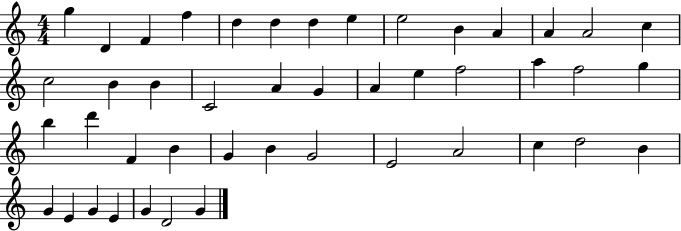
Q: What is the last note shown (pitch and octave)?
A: G4